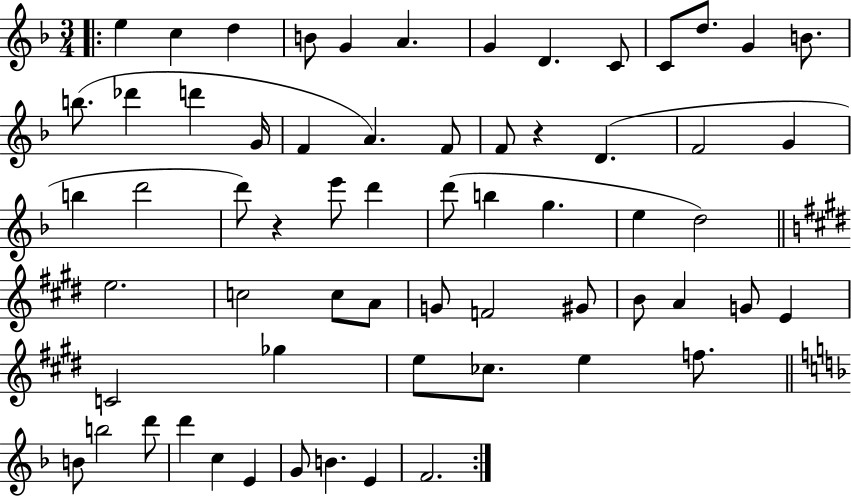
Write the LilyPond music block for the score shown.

{
  \clef treble
  \numericTimeSignature
  \time 3/4
  \key f \major
  \repeat volta 2 { \bar ".|:" e''4 c''4 d''4 | b'8 g'4 a'4. | g'4 d'4. c'8 | c'8 d''8. g'4 b'8. | \break b''8.( des'''4 d'''4 g'16 | f'4 a'4.) f'8 | f'8 r4 d'4.( | f'2 g'4 | \break b''4 d'''2 | d'''8) r4 e'''8 d'''4 | d'''8( b''4 g''4. | e''4 d''2) | \break \bar "||" \break \key e \major e''2. | c''2 c''8 a'8 | g'8 f'2 gis'8 | b'8 a'4 g'8 e'4 | \break c'2 ges''4 | e''8 ces''8. e''4 f''8. | \bar "||" \break \key f \major b'8 b''2 d'''8 | d'''4 c''4 e'4 | g'8 b'4. e'4 | f'2. | \break }
}